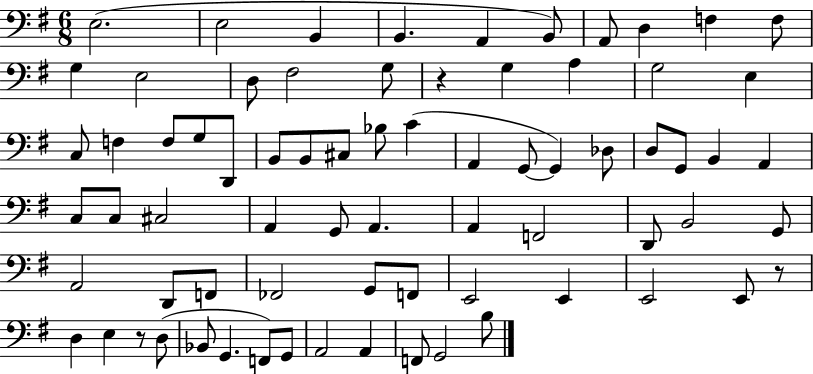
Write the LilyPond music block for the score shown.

{
  \clef bass
  \numericTimeSignature
  \time 6/8
  \key g \major
  e2.( | e2 b,4 | b,4. a,4 b,8) | a,8 d4 f4 f8 | \break g4 e2 | d8 fis2 g8 | r4 g4 a4 | g2 e4 | \break c8 f4 f8 g8 d,8 | b,8 b,8 cis8 bes8 c'4( | a,4 g,8~ g,4) des8 | d8 g,8 b,4 a,4 | \break c8 c8 cis2 | a,4 g,8 a,4. | a,4 f,2 | d,8 b,2 g,8 | \break a,2 d,8 f,8 | fes,2 g,8 f,8 | e,2 e,4 | e,2 e,8 r8 | \break d4 e4 r8 d8( | bes,8 g,4. f,8) g,8 | a,2 a,4 | f,8 g,2 b8 | \break \bar "|."
}